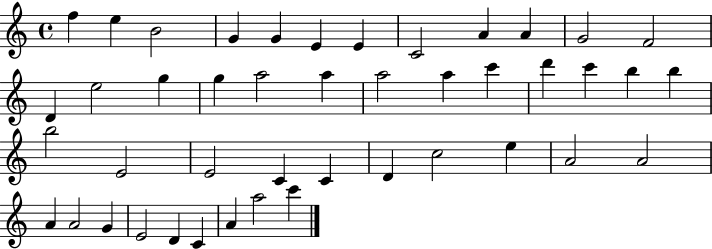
X:1
T:
M:C
L:1/8
K:C
f2 e2 B4 | G2 G2 E2 E2 | C4 A2 A2 | G4 F4 |
D2 e4 g2 | g2 a4 a2 | a4 a2 c'2 | d'2 c'2 b2 b2 |
b4 E4 | E4 C2 C2 | D2 c4 e2 | A4 A4 |
A2 A4 G2 | E4 D2 C2 | A2 a4 c'2 |]